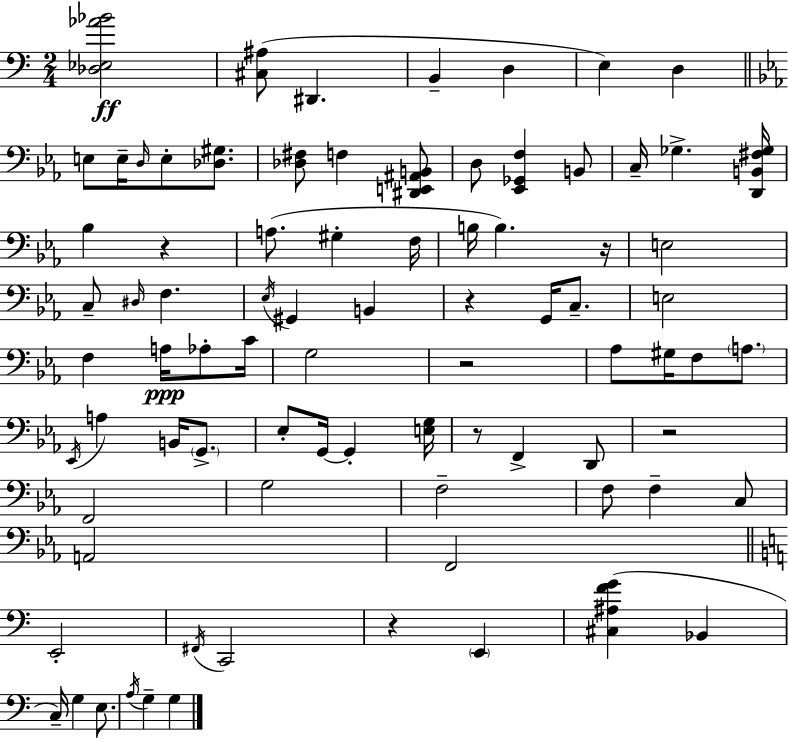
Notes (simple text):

[Db3,Eb3,Ab4,Bb4]/h [C#3,A#3]/e D#2/q. B2/q D3/q E3/q D3/q E3/e E3/s {D3/s} E3/e [Db3,G#3]/e. [Db3,F#3]/e F3/q [D#2,E2,A#2,B2]/e D3/e [Eb2,Gb2,F3]/q B2/e C3/s Gb3/q. [D2,B2,F#3,Gb3]/s Bb3/q R/q A3/e. G#3/q F3/s B3/s B3/q. R/s E3/h C3/e {D#3/s} F3/q. {Eb3/s} G#2/q B2/q R/q G2/s C3/e. E3/h F3/q A3/s Ab3/e C4/s G3/h R/h Ab3/e G#3/s F3/e A3/e. {Eb2/s} A3/q B2/s G2/e. Eb3/e G2/s G2/q [E3,G3]/s R/e F2/q D2/e R/h F2/h G3/h F3/h F3/e F3/q C3/e A2/h F2/h E2/h {F#2/s} C2/h R/q E2/q [C#3,A#3,F4,G4]/q Bb2/q C3/s G3/q E3/e. {A3/s} G3/q G3/q